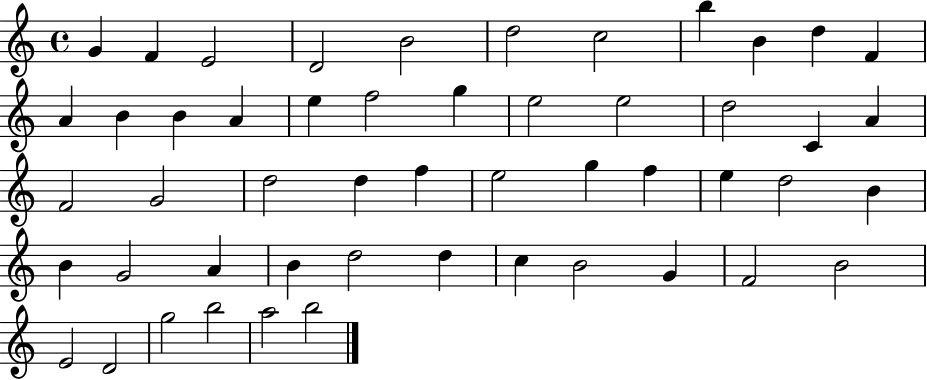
G4/q F4/q E4/h D4/h B4/h D5/h C5/h B5/q B4/q D5/q F4/q A4/q B4/q B4/q A4/q E5/q F5/h G5/q E5/h E5/h D5/h C4/q A4/q F4/h G4/h D5/h D5/q F5/q E5/h G5/q F5/q E5/q D5/h B4/q B4/q G4/h A4/q B4/q D5/h D5/q C5/q B4/h G4/q F4/h B4/h E4/h D4/h G5/h B5/h A5/h B5/h